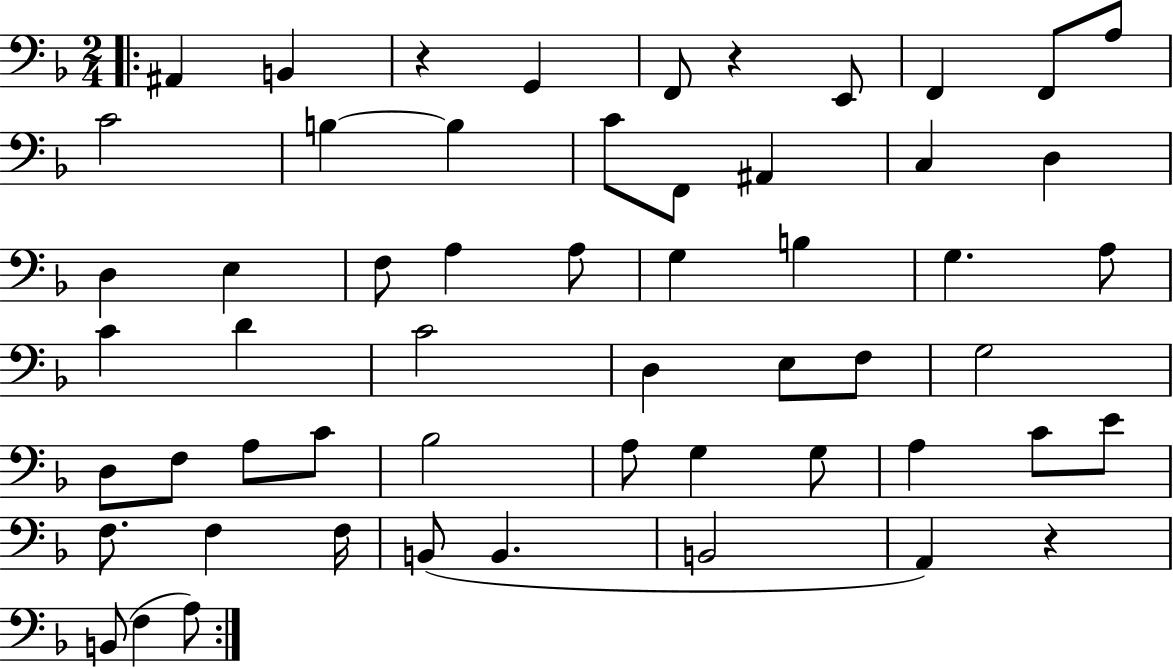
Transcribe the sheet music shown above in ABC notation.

X:1
T:
M:2/4
L:1/8
K:F clef=bass
|: ^A,,2 =B,,2 | z2 G,,2 | F,, z2 E,, | F,,2 F,, A, |
C4 | =B,2- =B,2 | C F,, ^A,,2 | C,2 D,2 |
D,2 E,2 | F, A,2 A, | G,2 =B,2 | G,3 A, |
C2 D2 | C4 | D,2 E, F, | G,4 |
D, F, A, C | B,4 | A, G,2 G, | A,2 C E |
F,3/2 F,2 F,/2 | (=B,, =B,,3 | =B,,4 | A,,2) z2 |
(=B,, F,2 A,) :|